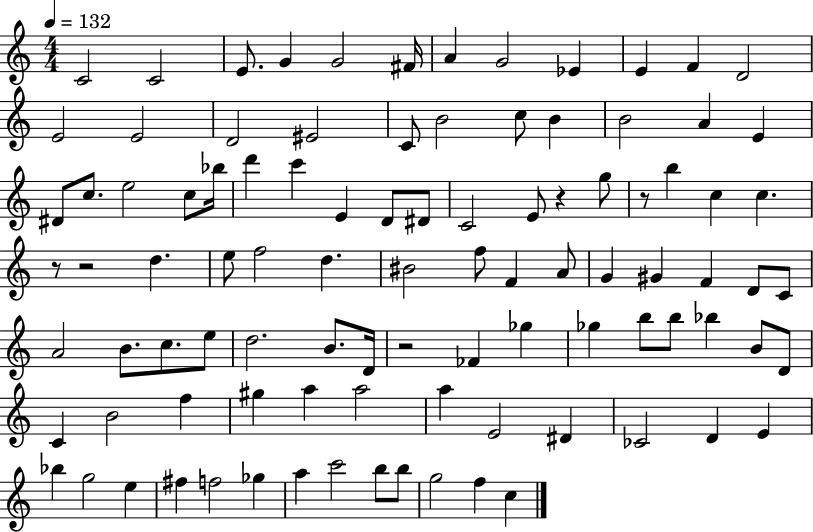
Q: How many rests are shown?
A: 5